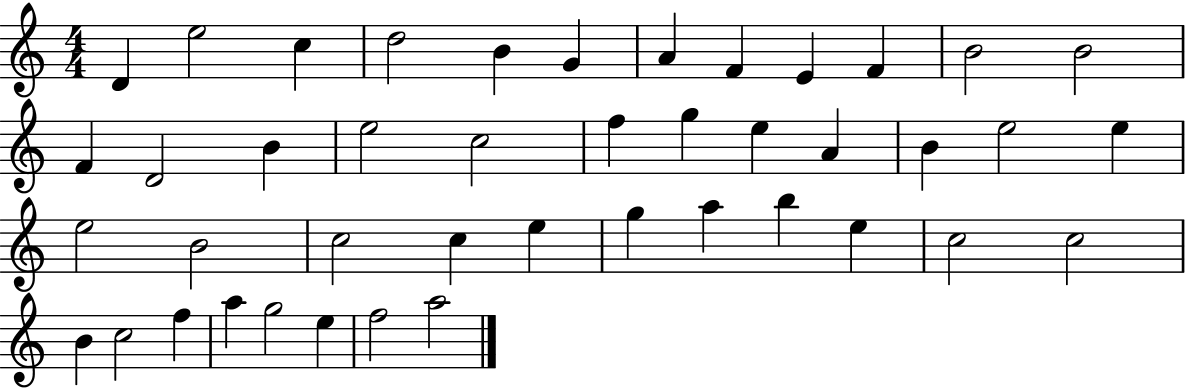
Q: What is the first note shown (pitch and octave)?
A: D4